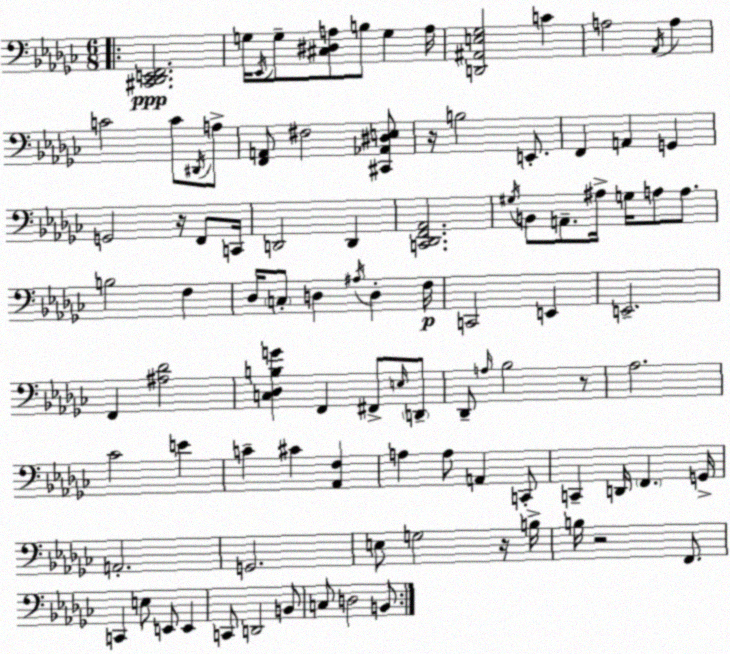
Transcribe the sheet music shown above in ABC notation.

X:1
T:
M:6/8
L:1/8
K:Ebm clef=bass
|: !ppp![^C,,D,,=E,,F,,]6 | =G,/2 {/E,,/2} !tenuto!=G, [^C,^D,=A,] =B, =G,2 =A,/2 | [=D,,^A,,=E,G,]4 =C2 | =A,4 {/_A,,/2} =A,2 |
=C4 =C {/^D,,/2} !accent!=A, | [F,,=A,,] ^F,4 [^C,,_A,,^D,=E,] | z/2 =B,4 .=E,,3/2 | F,,2 =A,,2 =G,,2 |
=G,,4 z/2 F,, =C,,/2 | =D,,4 =D,,2 | [=C,,D,,F,,A,,]6 | {/^G,/2} =B,, !tenuto!=A,,3/2 !accent!^A,/2 =G,/2 =A, =A,3/2 |
=B,4 F,2 | D,/2 .=C, =D,2 {/^A,/2} .=D,2 !p!F,/2 | =C,,4 =E,,2 | !tenuto!=E,,6 |
F,,2 [^A,D]4 | [=C,D,=B,=G]2 F,,2 !accent!^F,, {=E,/2} !tenuto!=D,, | !tenuto!D,, {=A,/2} B,4 z | A,6 |
C4 =E2 | !tenuto!=C2 ^C2 [A,,F,]2 | =A,2 =A, =A,,2 .=C,, | !tenuto!=C,,2 =D,,/2 F,,3 !accent!=G,,/2 |
.=A,,6 | =G,,6 | =E, =G,4 z/2 !accent!=B,/2 | =B,/2 z4 F,,3/2 |
=C,,2 =E, =E,, =E,,2 | =C,, =D,,4 =B,, | =C, =D,4 =B,, :|